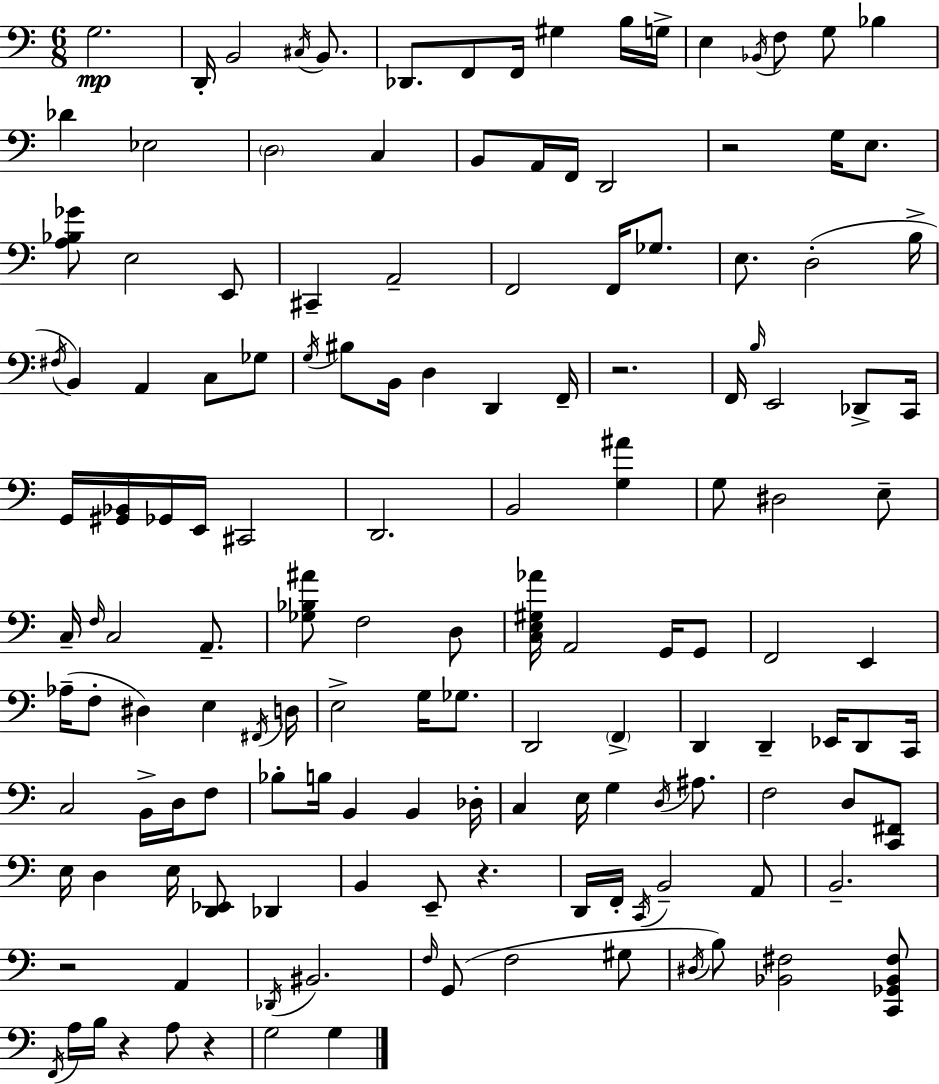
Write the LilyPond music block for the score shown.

{
  \clef bass
  \numericTimeSignature
  \time 6/8
  \key c \major
  g2.\mp | d,16-. b,2 \acciaccatura { cis16 } b,8. | des,8. f,8 f,16 gis4 b16 g16-> | e4 \acciaccatura { bes,16 } f8 g8 bes4 | \break des'4 ees2 | \parenthesize d2 c4 | b,8 a,16 f,16 d,2 | r2 g16 e8. | \break <a bes ges'>8 e2 e,8 | cis,4-- a,2-- | f,2 f,16 ges8. | e8. d2-.( b16-> | \break \acciaccatura { fis16 }) b,4 a,4 c8 ges8 | \acciaccatura { g16 } bis8 b,16 d4 d,4 f,16-- | r2. | f,16 \grace { b16 } e,2 des,8-> c,16 | \break g,16 <gis, bes,>16 ges,16 e,16 cis,2 | d,2. | b,2 <g ais'>4 | g8 dis2 e8-- | \break c16-- \grace { f16 } c2 a,8.-- | <ges bes ais'>8 f2 d8 | <c e gis aes'>16 a,2 g,16 g,8 | f,2 e,4 | \break aes16--( f8-. dis4) e4 \acciaccatura { fis,16 } d16 | e2-> g16 ges8. | d,2 \parenthesize f,4-> | d,4 d,4-- ees,16 d,8 c,16 | \break c2 b,16-> d16 f8 | bes8-. b16 b,4 b,4 des16-. | c4 e16 g4 \acciaccatura { d16 } ais8. | f2 d8 <c, fis,>8 | \break e16 d4 e16 <d, ees,>8 des,4 | b,4 e,8-- r4. | d,16 f,16-. \acciaccatura { c,16 } b,2-- a,8 | b,2.-- | \break r2 a,4 | \acciaccatura { des,16 } bis,2. | \grace { f16 } g,8( f2 gis8 | \acciaccatura { dis16 } b8) <bes, fis>2 <c, ges, bes, fis>8 | \break \acciaccatura { f,16 } a16 b16 r4 a8 r4 | g2 g4 | \bar "|."
}